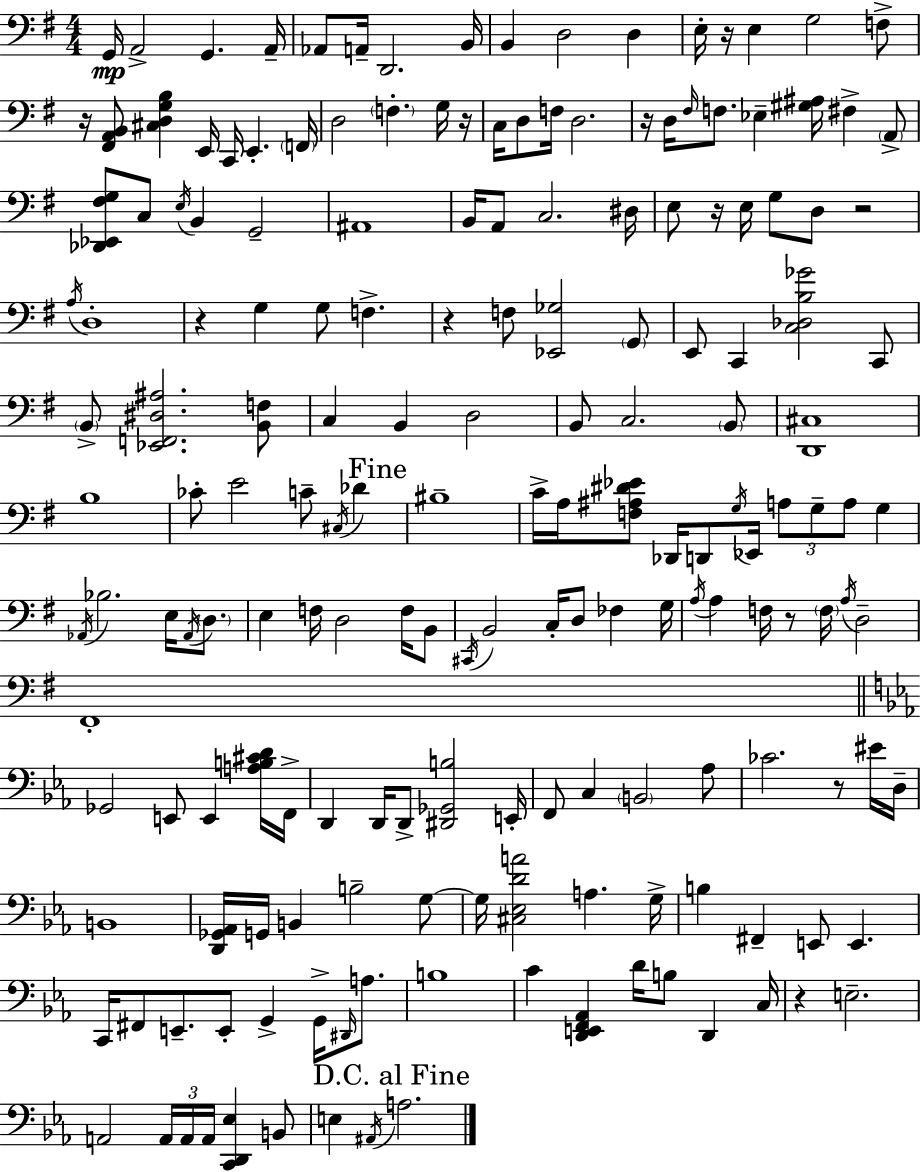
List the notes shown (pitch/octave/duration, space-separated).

G2/s A2/h G2/q. A2/s Ab2/e A2/s D2/h. B2/s B2/q D3/h D3/q E3/s R/s E3/q G3/h F3/e R/s [F#2,A2,B2]/e [C#3,D3,G3,B3]/q E2/s C2/s E2/q. F2/s D3/h F3/q. G3/s R/s C3/s D3/e F3/s D3/h. R/s D3/s {F#3/s} F3/e. Eb3/q [G#3,A#3]/s F#3/q A2/e [Db2,Eb2,F#3,G3]/e C3/e {E3/s} B2/q G2/h A#2/w B2/s A2/e C3/h. D#3/s E3/e R/s E3/s G3/e D3/e R/h {A3/s} D3/w R/q G3/q G3/e F3/q. R/q F3/e [Eb2,Gb3]/h G2/e E2/e C2/q [C3,Db3,B3,Gb4]/h C2/e B2/e [Eb2,F2,D#3,A#3]/h. [B2,F3]/e C3/q B2/q D3/h B2/e C3/h. B2/e [D2,C#3]/w B3/w Cb4/e E4/h C4/e {C#3/s} Db4/q B#3/w C4/s A3/s [F3,A#3,D#4,Eb4]/e Db2/s D2/e {G3/s} Eb2/s 3(A3/e G3/e A3/e) G3/q {Ab2/s} Bb3/h. E3/s {Ab2/s} D3/e. E3/q F3/s D3/h F3/s B2/e {C#2/s} B2/h C3/s D3/e Fb3/q G3/s {A3/s} A3/q F3/s R/e F3/s {A3/s} D3/h F#2/w Gb2/h E2/e E2/q [A3,B3,C#4,D4]/s F2/s D2/q D2/s D2/e [D#2,Gb2,B3]/h E2/s F2/e C3/q B2/h Ab3/e Cb4/h. R/e E#4/s D3/s B2/w [D2,Gb2,Ab2]/s G2/s B2/q B3/h G3/e G3/s [C#3,Eb3,D4,A4]/h A3/q. G3/s B3/q F#2/q E2/e E2/q. C2/s F#2/e E2/e. E2/e G2/q G2/s {D#2/s} A3/e. B3/w C4/q [D2,E2,F2,Ab2]/q D4/s B3/e D2/q C3/s R/q E3/h. A2/h 3(A2/s A2/s A2/s) [C2,D2,Eb3]/q B2/e E3/q {A#2/s} A3/h.